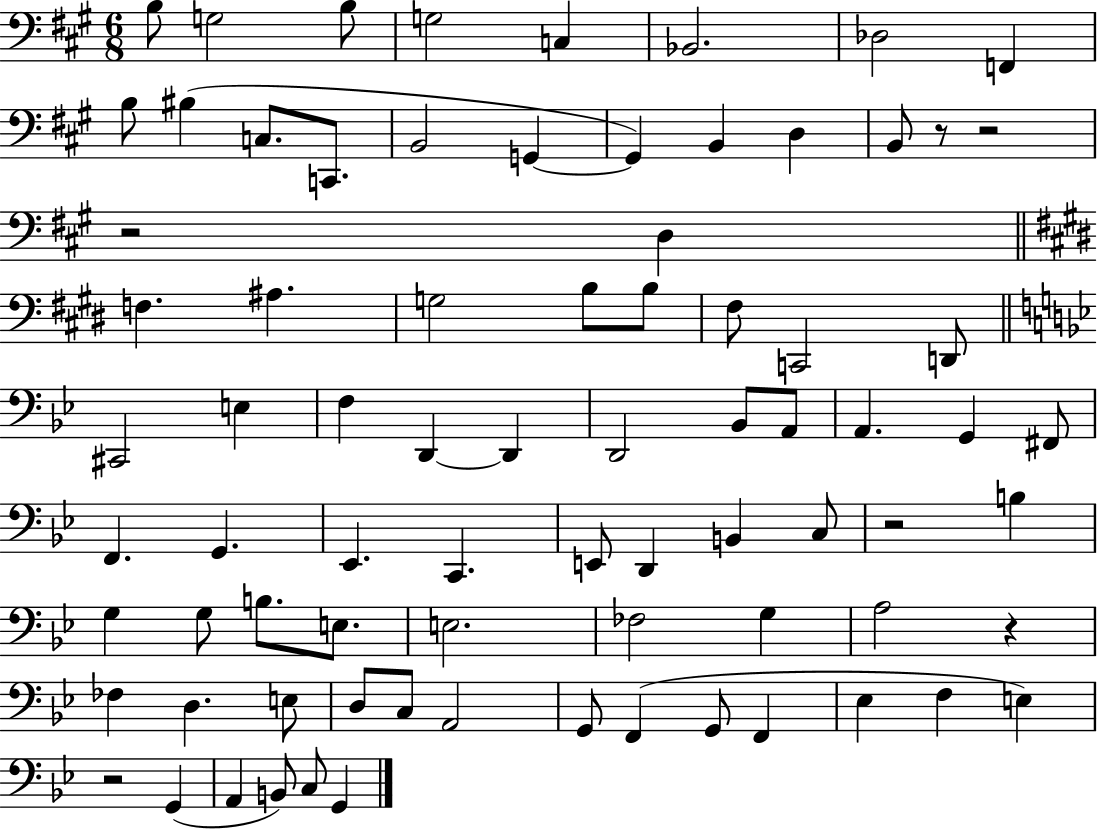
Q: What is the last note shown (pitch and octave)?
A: G2